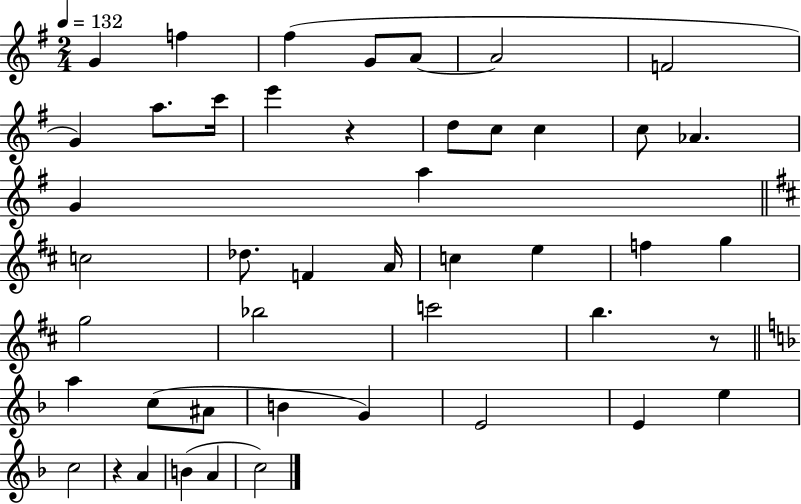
{
  \clef treble
  \numericTimeSignature
  \time 2/4
  \key g \major
  \tempo 4 = 132
  g'4 f''4 | fis''4( g'8 a'8~ | a'2 | f'2 | \break g'4) a''8. c'''16 | e'''4 r4 | d''8 c''8 c''4 | c''8 aes'4. | \break g'4 a''4 | \bar "||" \break \key d \major c''2 | des''8. f'4 a'16 | c''4 e''4 | f''4 g''4 | \break g''2 | bes''2 | c'''2 | b''4. r8 | \break \bar "||" \break \key f \major a''4 c''8( ais'8 | b'4 g'4) | e'2 | e'4 e''4 | \break c''2 | r4 a'4 | b'4( a'4 | c''2) | \break \bar "|."
}